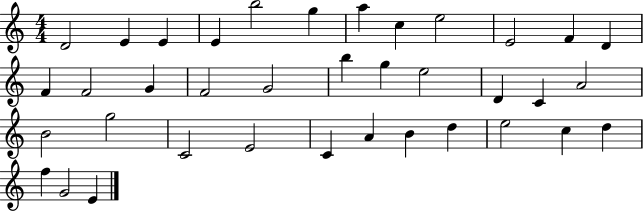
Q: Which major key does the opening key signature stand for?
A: C major